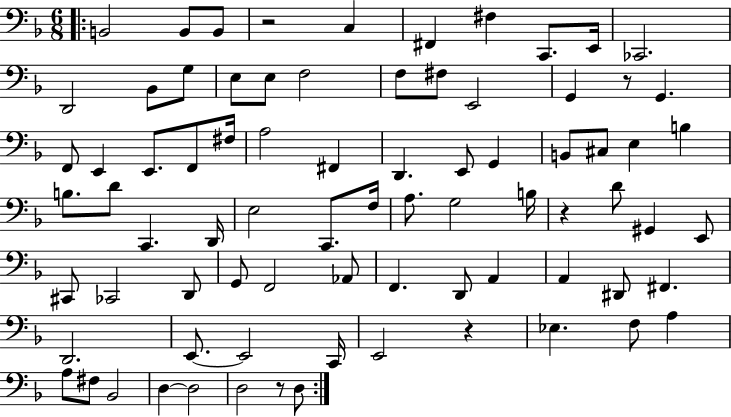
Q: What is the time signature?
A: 6/8